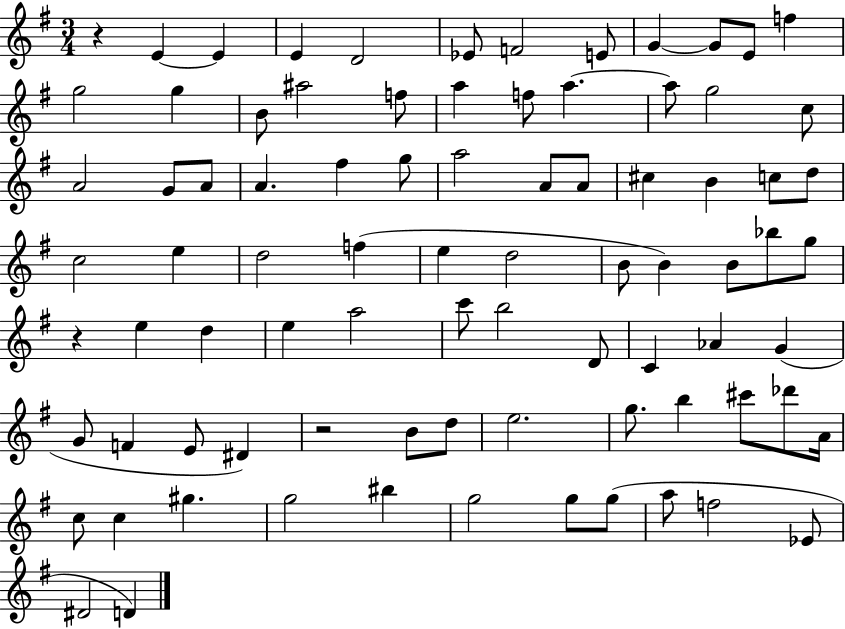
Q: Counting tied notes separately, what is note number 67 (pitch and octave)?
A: Db6